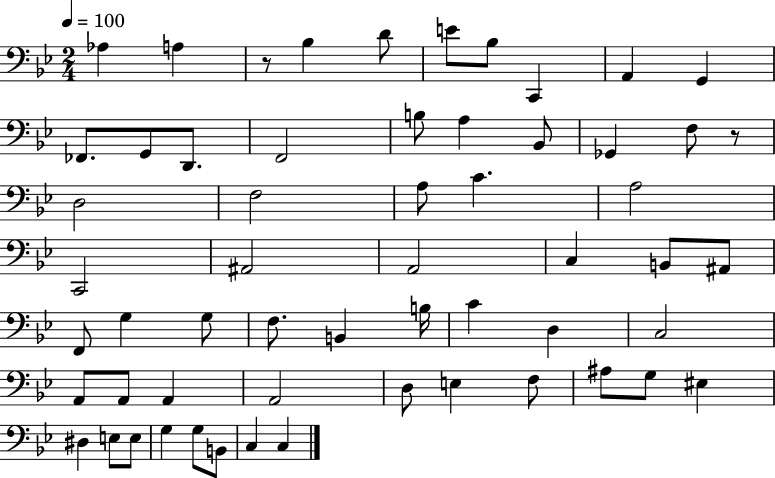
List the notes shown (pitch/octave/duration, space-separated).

Ab3/q A3/q R/e Bb3/q D4/e E4/e Bb3/e C2/q A2/q G2/q Fb2/e. G2/e D2/e. F2/h B3/e A3/q Bb2/e Gb2/q F3/e R/e D3/h F3/h A3/e C4/q. A3/h C2/h A#2/h A2/h C3/q B2/e A#2/e F2/e G3/q G3/e F3/e. B2/q B3/s C4/q D3/q C3/h A2/e A2/e A2/q A2/h D3/e E3/q F3/e A#3/e G3/e E#3/q D#3/q E3/e E3/e G3/q G3/e B2/e C3/q C3/q